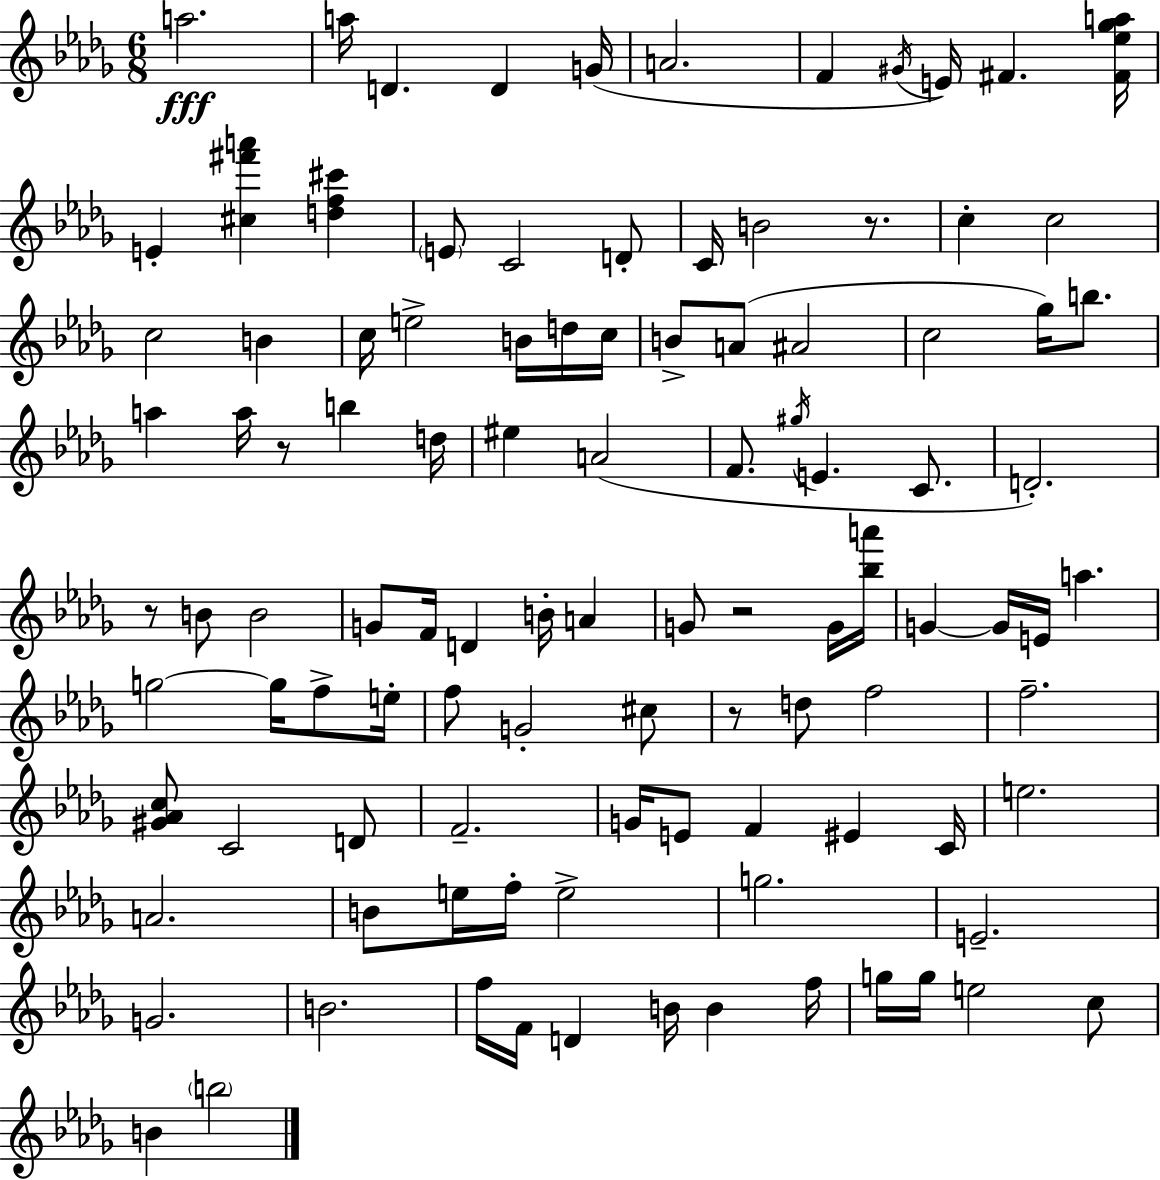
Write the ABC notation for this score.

X:1
T:
M:6/8
L:1/8
K:Bbm
!fff!=a6 | =a/2 =D3 =D2 (=G/2 | =A6 | F2 {/^G/2} =E/2) ^F3 [^F_e_g=a]/2 |
.=E2 [^c^f'=a']2 [=d=f^c']2 | =E C4 .=D | C/2 =B4 z3/2 | .c2 c4 |
c4 =B2 | c/2 !accent!=e4 =B/2 =d/2 c/2 | !accent!=B (=A ^A4 | c4 g/2) =b3/2 |
=a2 =a/2 z =b2 =d/2 | ^e2 (=A4 | F3/2 {/^g/2} =E3 C3/2 | .=D6) |
z =B =B4 | =G F/2 =D2 .=B/2 =A2 | =G z4 =G/2 [b=a']/2 | =G2- =G/2 =E/2 =a3 |
=g4- =g/2 !accent!f .=e/2 | f .=G4 ^c | z =d f4 | !tenuto!f6 |
[^GAc] C4 =D | !tenuto!F6 | =G/2 =E F2 ^E2 C/2 | =e6 |
=A6 | =B =e/2 .f/2 !accent!=e4 | =g6 | !tenuto!=E6 |
=G6 | =B6 | f/2 F/2 =D2 =B/2 =B2 f/2 | =g/2 =g/2 =e4 c |
=B2 =b4 |]